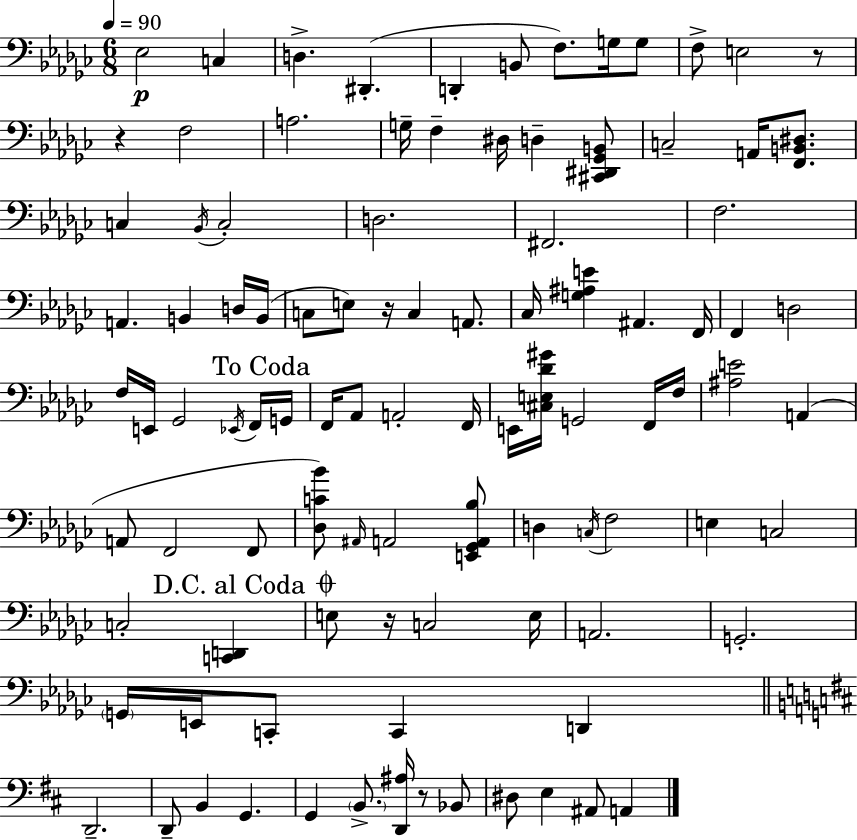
X:1
T:
M:6/8
L:1/8
Q:1/4=90
K:Ebm clef=bass
!p!E,4 =C,2 | !accent!=D,3 (.^D,,3 | .=D,,2 =B,, F,3/2) =G,/2 =G, | !accent!F, =E,4 z |
z2 F,4 | =A,6 | !tenuto!=G,/2 !tenuto!F,2 ^D,/2 !tenuto!=D,2 [^C,,^D,,_G,,=B,,] | !tenuto!=C,4 =A,,/2 [F,,=B,,^D,]3/2 |
=C,2 {/B,,/2} .=C,4 | =D,6 | ^F,,6 | F,6 |
=A,,3 =B,,2 =D,/2 (=B,,/2 | =C, =E,) z/2 =C,2 =A,,3/2 | C,/2 [=G,^A,=E]2 ^A,,3 F,,/2 | F,,2 =D,4 |
F,/2 =E,,/2 G,,4 {/_E,,/2} F,,/2 =G,,/2 "^To Coda"| F,,/2 A,, .=A,,4 F,,/2 | =E,,/2 [^C,=E,D^G]/2 =G,,4 F,,/2 F,/2 | [^A,=E]4 (=A,,2 |
=A,, F,,4 F,, | [D,=CB]) {^A,,/2} =A,,4 [=E,,G,,=A,,B,] | =D,2 {/=C,/2} F,4 | =E,2 =C,4 |
.=C,4 [=C,,=D,,]2 "^D.C. al Coda"| !coda!=E, z/2 =C,4 =E,/2 | =A,,6 | .=G,,6 |
=G,,/2 =E,,/2 .=C,, =C,,2 =D,,2 ||
K:D clef=bass
!tenuto!D,,6 | !tenuto!D,, B,,2 G,,3 | G,,2 !accent!B,,3/2 [D,,^A,]/2 z _B,, | ^D, E,2 ^A,, =A,,2 |]